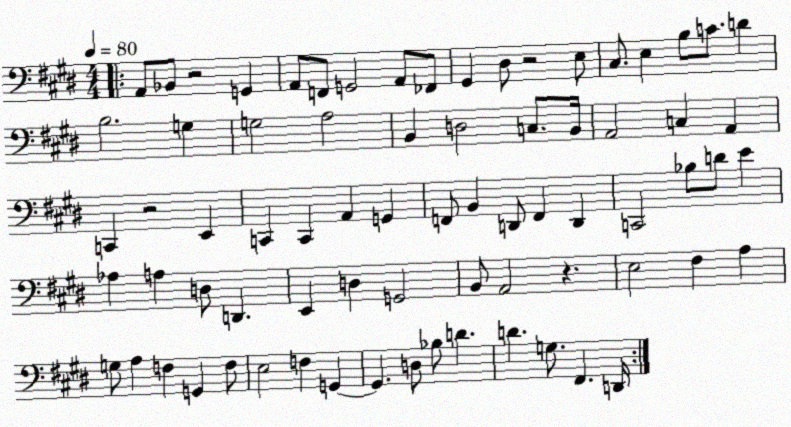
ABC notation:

X:1
T:
M:4/4
L:1/8
Q:1/4=80
K:E clef=bass
|: A,, _B,, z4 =G,,2 | A,, =F,, =G,,4 A,, _F,, | G,,2 D, z4 E, | C,3/2 E,2 B, =C3/2 =D2 |
B,6 =G,2 | =G,4 A,4 | B,,2 =D,4 =C,3/2 B,,/2 | A,,4 =C,2 A,,2 |
=C,,2 z4 E,,2 | =C,,2 =C,,2 A,,2 =G,,2 | =F,, B,,2 =D,, =F,,2 =D,,2 | =C,,4 _B, =D E2 |
_A,2 =A,2 =D, =D,,3 | E,,2 =D,2 =G,,4 | B,, A,,4 z3 | E,4 F,2 A,2 |
=G, A,2 =F,2 =G,,2 =F, | E,4 =F,2 =G,,2- | =G,,3 =D, _B, =D3 | =D3 =G,3/2 F,,3 =D,,/2 :|